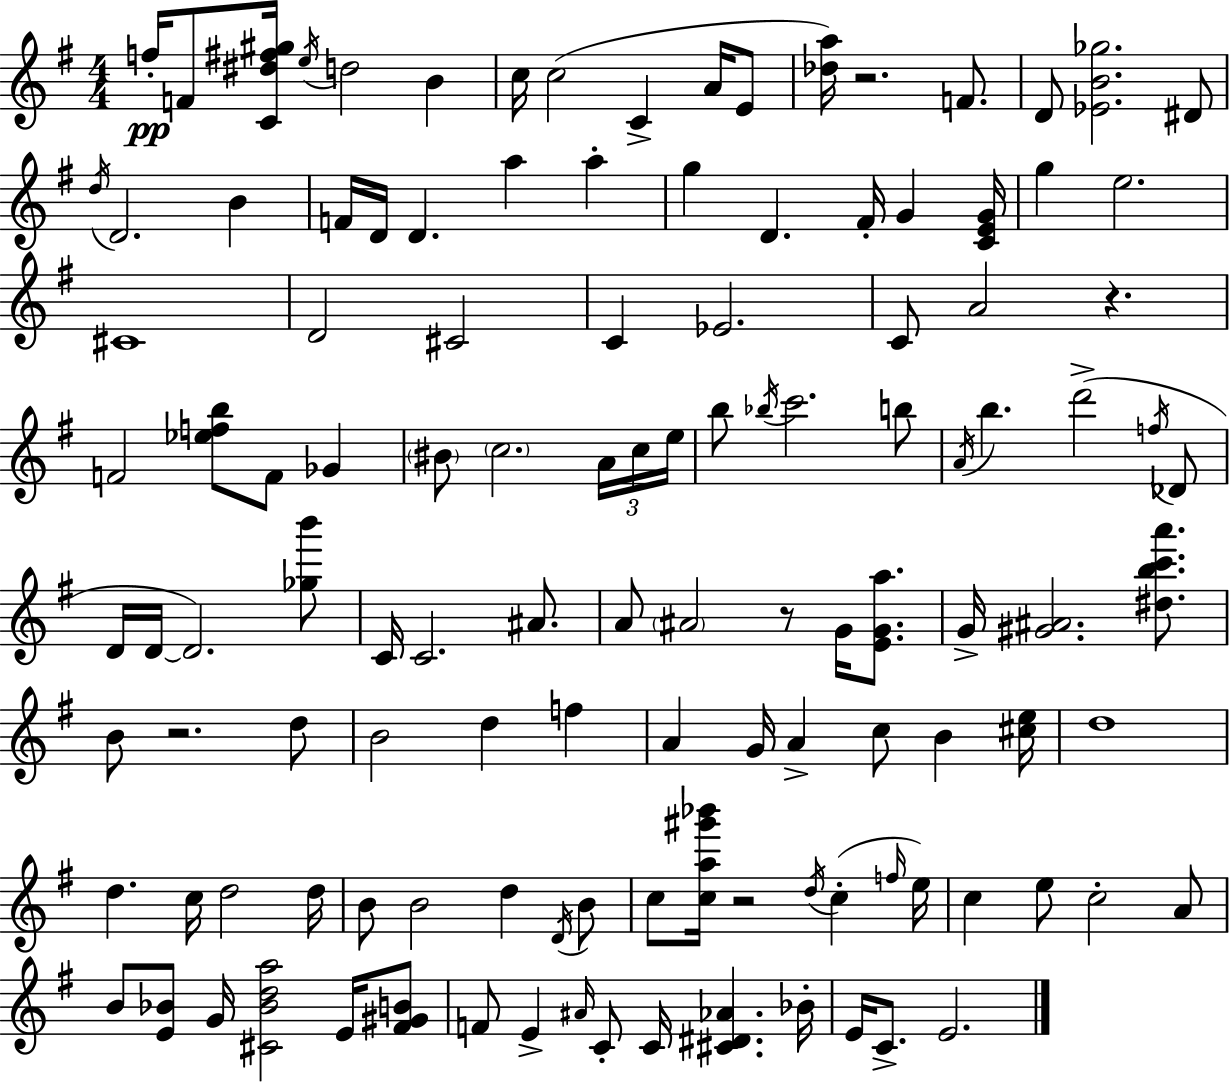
{
  \clef treble
  \numericTimeSignature
  \time 4/4
  \key g \major
  f''16-.\pp f'8 <c' dis'' fis'' gis''>16 \acciaccatura { e''16 } d''2 b'4 | c''16 c''2( c'4-> a'16 e'8 | <des'' a''>16) r2. f'8. | d'8 <ees' b' ges''>2. dis'8 | \break \acciaccatura { d''16 } d'2. b'4 | f'16 d'16 d'4. a''4 a''4-. | g''4 d'4. fis'16-. g'4 <c' e' g'>16 | g''4 e''2. | \break cis'1 | d'2 cis'2 | c'4 ees'2. | c'8 a'2 r4. | \break f'2 <ees'' f'' b''>8 f'8 ges'4 | \parenthesize bis'8 \parenthesize c''2. \tuplet 3/2 { a'16 c''16 e''16 } | b''8 \acciaccatura { bes''16 } c'''2. b''8 | \acciaccatura { a'16 } b''4. d'''2->( \acciaccatura { f''16 } des'8 | \break d'16 d'16~ d'2.) <ges'' b'''>8 | c'16 c'2. ais'8. | a'8 \parenthesize ais'2 r8 g'16 <e' g' a''>8. | g'16-> <gis' ais'>2. <dis'' b'' c''' a'''>8. | \break b'8 r2. d''8 | b'2 d''4 f''4 | a'4 g'16 a'4-> c''8 b'4 <cis'' e''>16 | d''1 | \break d''4. c''16 d''2 d''16 | b'8 b'2 d''4 \acciaccatura { d'16 } b'8 | c''8 <c'' a'' gis''' bes'''>16 r2 \acciaccatura { d''16 }( c''4-. \grace { f''16 }) e''16 | c''4 e''8 c''2-. a'8 | \break b'8 <e' bes'>8 g'16 <cis' bes' d'' a''>2 e'16 <fis' gis' b'>8 | f'8 e'4-> \grace { ais'16 } c'8-. c'16 <cis' dis' aes'>4. bes'16-. | e'16 c'8.-> e'2. | \bar "|."
}